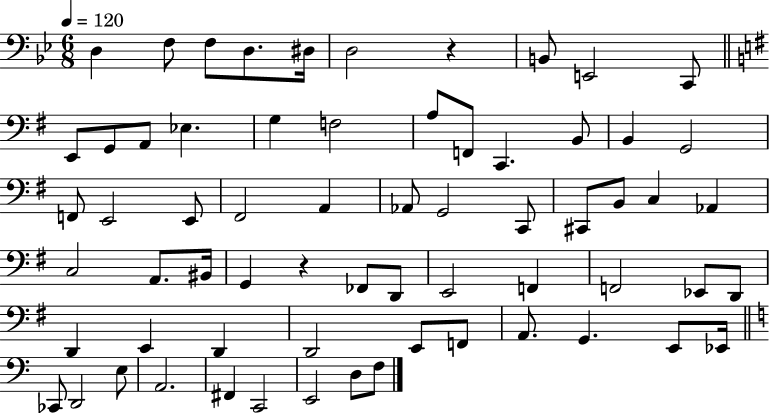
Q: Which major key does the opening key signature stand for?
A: Bb major